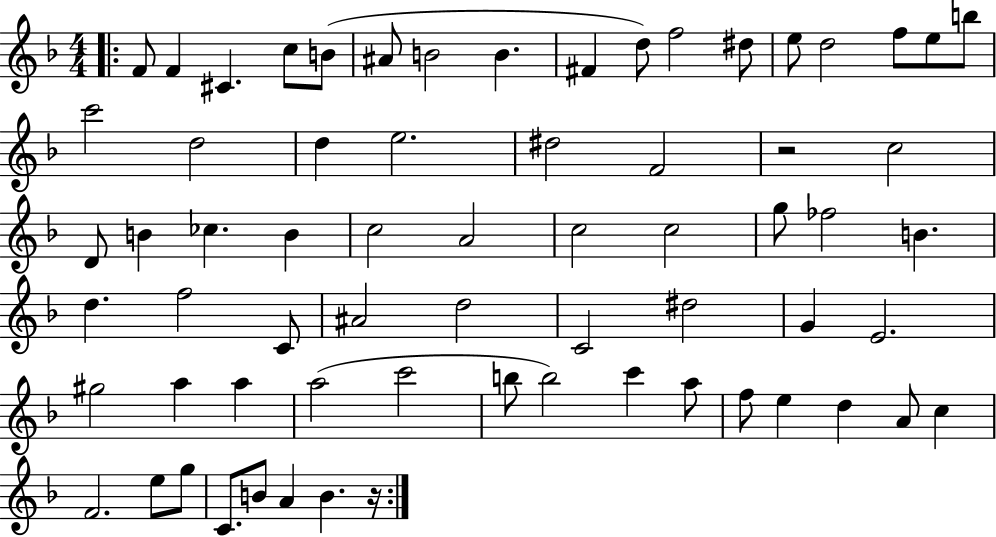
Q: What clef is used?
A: treble